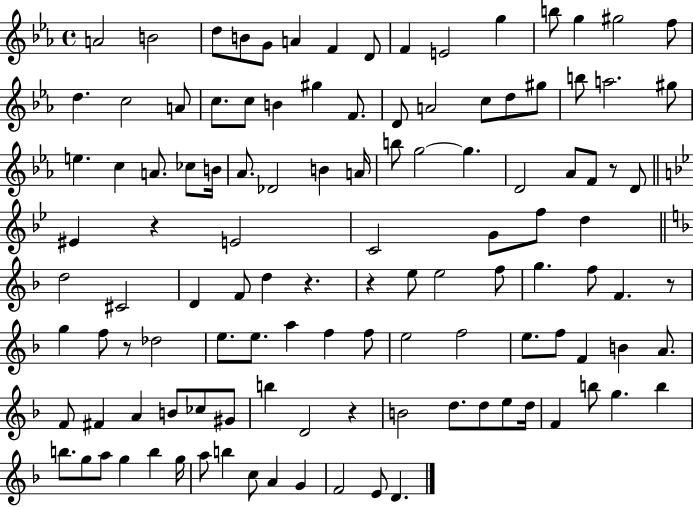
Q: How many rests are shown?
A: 7